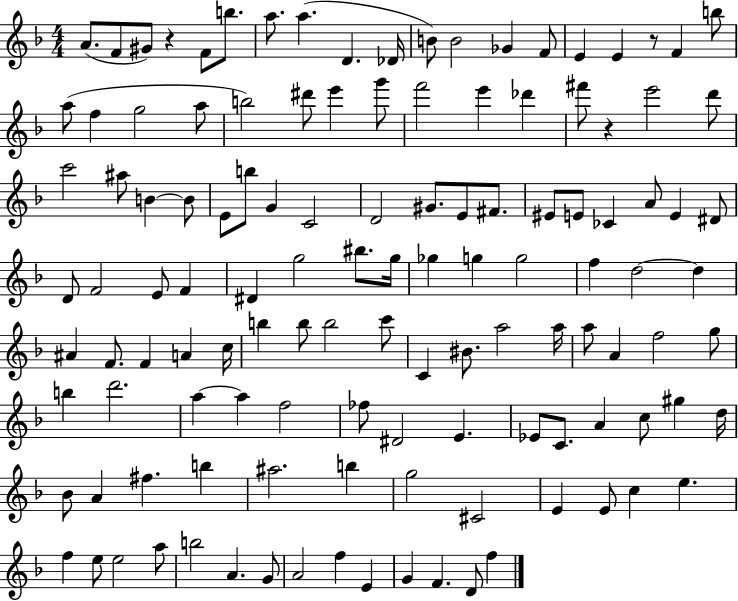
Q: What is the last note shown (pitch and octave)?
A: F5